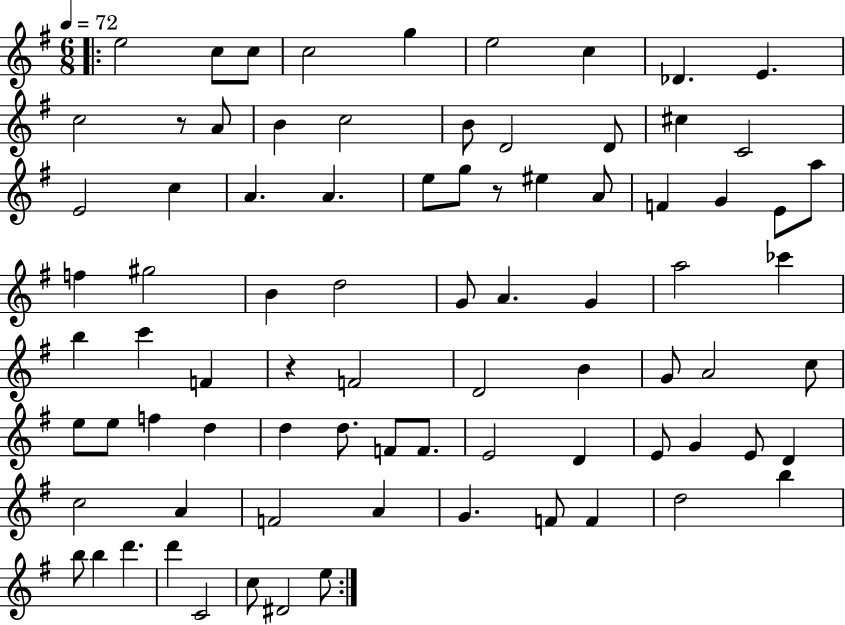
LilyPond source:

{
  \clef treble
  \numericTimeSignature
  \time 6/8
  \key g \major
  \tempo 4 = 72
  \repeat volta 2 { \bar ".|:" e''2 c''8 c''8 | c''2 g''4 | e''2 c''4 | des'4. e'4. | \break c''2 r8 a'8 | b'4 c''2 | b'8 d'2 d'8 | cis''4 c'2 | \break e'2 c''4 | a'4. a'4. | e''8 g''8 r8 eis''4 a'8 | f'4 g'4 e'8 a''8 | \break f''4 gis''2 | b'4 d''2 | g'8 a'4. g'4 | a''2 ces'''4 | \break b''4 c'''4 f'4 | r4 f'2 | d'2 b'4 | g'8 a'2 c''8 | \break e''8 e''8 f''4 d''4 | d''4 d''8. f'8 f'8. | e'2 d'4 | e'8 g'4 e'8 d'4 | \break c''2 a'4 | f'2 a'4 | g'4. f'8 f'4 | d''2 b''4 | \break b''8 b''4 d'''4. | d'''4 c'2 | c''8 dis'2 e''8 | }
}